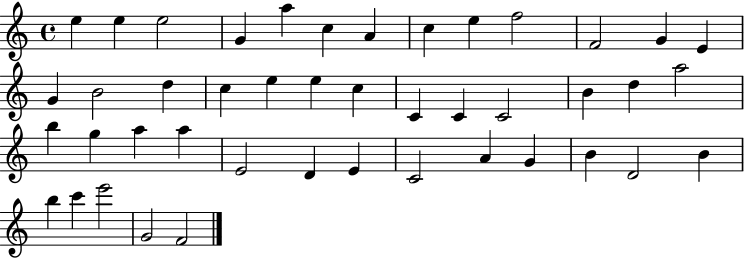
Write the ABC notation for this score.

X:1
T:
M:C
L:1/8
K:C
e2 e2 e4 | G2 a2 c2 A2 | c2 e2 f4 | F4 G2 E2 |
G2 B4 d2 | c2 e2 e2 c2 | C2 C2 C4 | B2 d2 a4 |
b2 g2 a2 a2 | E4 D2 E2 | C4 A2 G2 | B2 D4 B2 |
b2 c'2 e'4 | G4 F4 |]